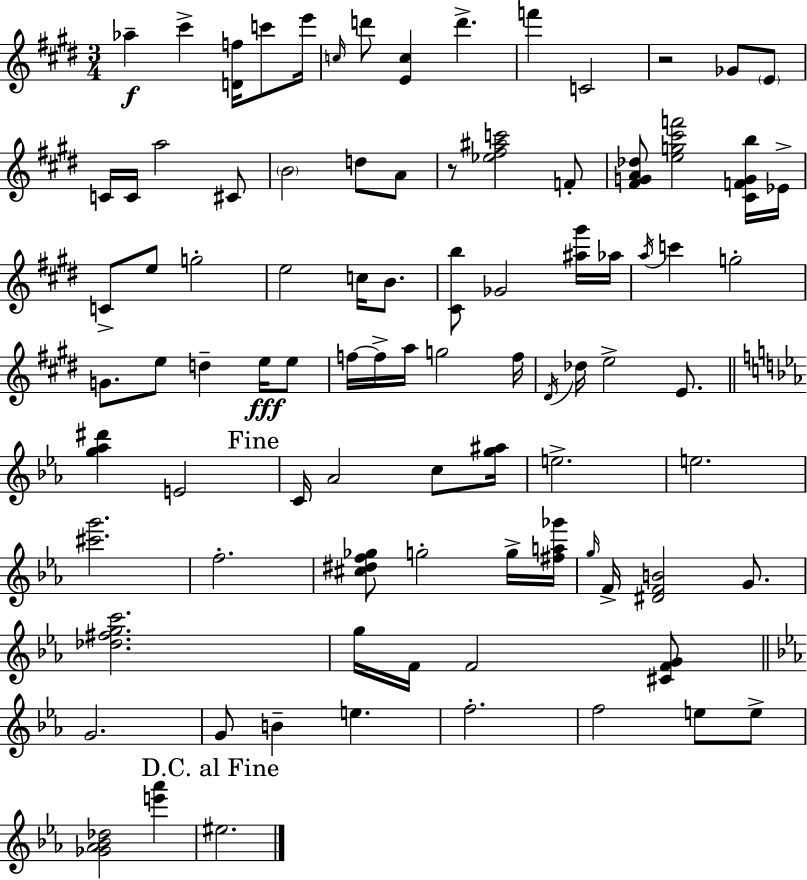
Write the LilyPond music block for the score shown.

{
  \clef treble
  \numericTimeSignature
  \time 3/4
  \key e \major
  aes''4--\f cis'''4-> <d' f''>16 c'''8 e'''16 | \grace { c''16 } d'''8 <e' c''>4 d'''4.-> | f'''4 c'2 | r2 ges'8 \parenthesize e'8 | \break c'16 c'16 a''2 cis'8 | \parenthesize b'2 d''8 a'8 | r8 <ees'' fis'' ais'' c'''>2 f'8-. | <fis' g' a' des''>8 <e'' g'' cis''' f'''>2 <cis' f' g' b''>16 ees'16-> | \break c'8-> e''8 g''2-. | e''2 c''16 b'8. | <cis' b''>8 ges'2 <ais'' gis'''>16 aes''16 | \acciaccatura { a''16 } c'''4 g''2-. | \break g'8. e''8 d''4-- e''16\fff e''8 | f''16~ f''16-> a''16 g''2 f''16 | \acciaccatura { dis'16 } des''16 e''2-> e'8. | \bar "||" \break \key ees \major <g'' aes'' dis'''>4 e'2 | \once \override Score.RehearsalMark.break-visibility = #begin-of-line-invisible \once \override Score.RehearsalMark.self-alignment-X = #RIGHT \mark "Fine" c'16 aes'2 c''8 <g'' ais''>16 | e''2.-> | e''2. | \break <cis''' g'''>2. | f''2.-. | <cis'' dis'' f'' ges''>8 g''2-. g''16-> <fis'' a'' ges'''>16 | \grace { g''16 } f'16-> <dis' f' b'>2 g'8. | \break <des'' fis'' g'' c'''>2. | g''16 f'16 f'2 <cis' f' g'>8 | \bar "||" \break \key ees \major g'2. | g'8 b'4-- e''4. | f''2.-. | f''2 e''8 e''8-> | \break <ges' aes' bes' des''>2 <e''' aes'''>4 | eis''2. | \once \override Score.RehearsalMark.break-visibility = #begin-of-line-invisible \once \override Score.RehearsalMark.self-alignment-X = #RIGHT \mark "D.C. al Fine" \bar "|."
}